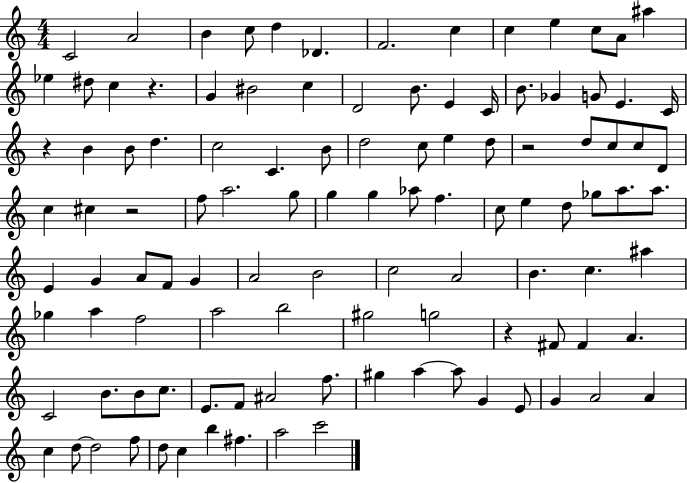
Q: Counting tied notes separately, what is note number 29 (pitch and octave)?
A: B4